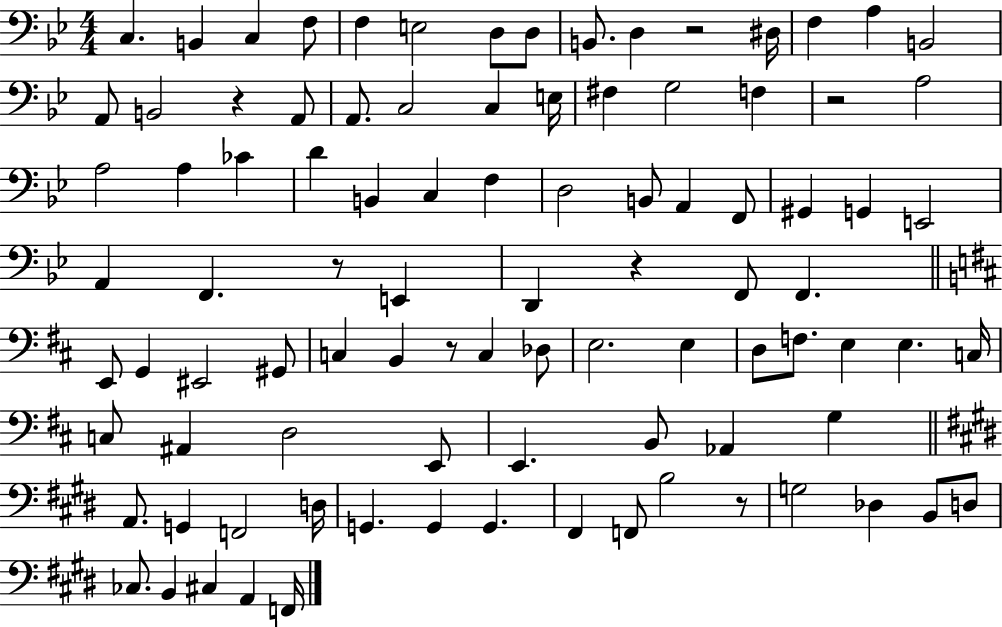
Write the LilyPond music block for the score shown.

{
  \clef bass
  \numericTimeSignature
  \time 4/4
  \key bes \major
  c4. b,4 c4 f8 | f4 e2 d8 d8 | b,8. d4 r2 dis16 | f4 a4 b,2 | \break a,8 b,2 r4 a,8 | a,8. c2 c4 e16 | fis4 g2 f4 | r2 a2 | \break a2 a4 ces'4 | d'4 b,4 c4 f4 | d2 b,8 a,4 f,8 | gis,4 g,4 e,2 | \break a,4 f,4. r8 e,4 | d,4 r4 f,8 f,4. | \bar "||" \break \key d \major e,8 g,4 eis,2 gis,8 | c4 b,4 r8 c4 des8 | e2. e4 | d8 f8. e4 e4. c16 | \break c8 ais,4 d2 e,8 | e,4. b,8 aes,4 g4 | \bar "||" \break \key e \major a,8. g,4 f,2 d16 | g,4. g,4 g,4. | fis,4 f,8 b2 r8 | g2 des4 b,8 d8 | \break ces8. b,4 cis4 a,4 f,16 | \bar "|."
}